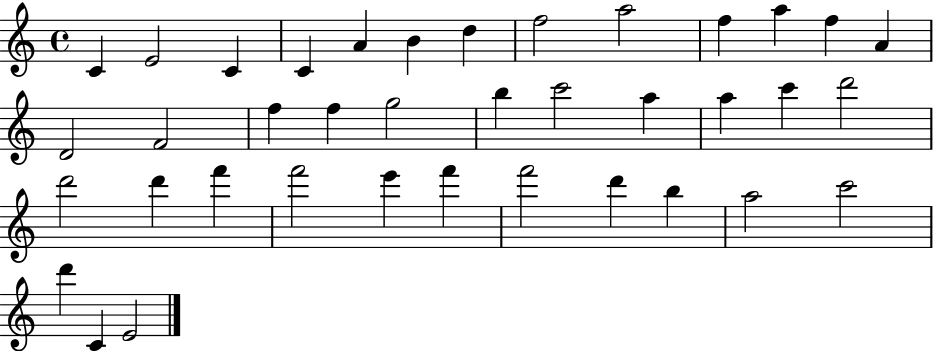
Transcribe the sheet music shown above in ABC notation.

X:1
T:
M:C
L:1/8
K:C
C2 E4 C2 | C2 A2 B2 d2 | f4 a4 | f2 a2 f2 A2 |
D4 F4 | f2 f2 g4 | b2 c'4 a2 | a2 c'2 d'4 |
d'4 d'2 f'2 | f'4 e'2 f'2 | f'4 d'2 b2 | a4 c'4 |
d'2 C2 E4 |]